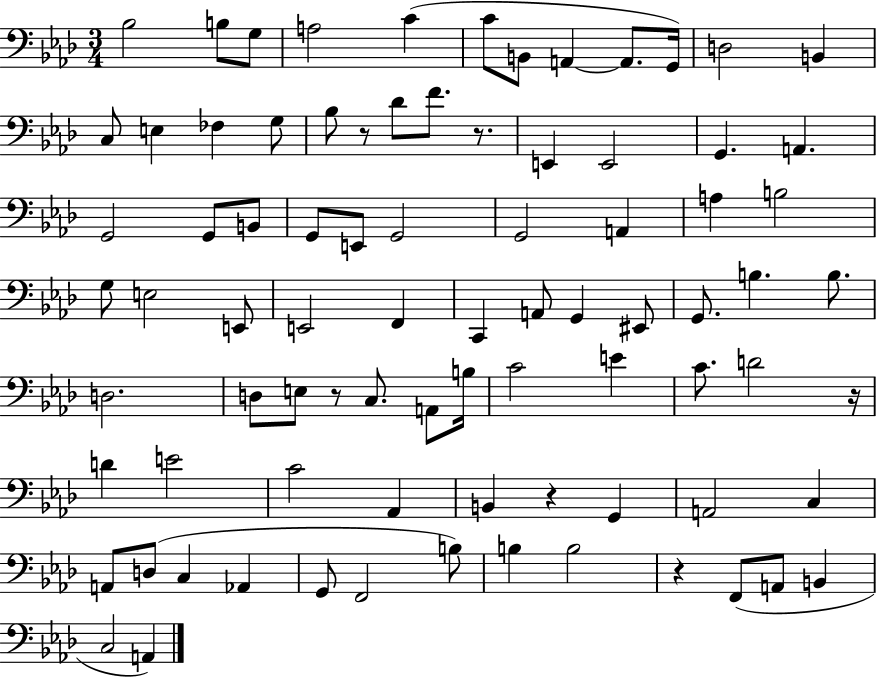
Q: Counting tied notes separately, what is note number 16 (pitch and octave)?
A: G3